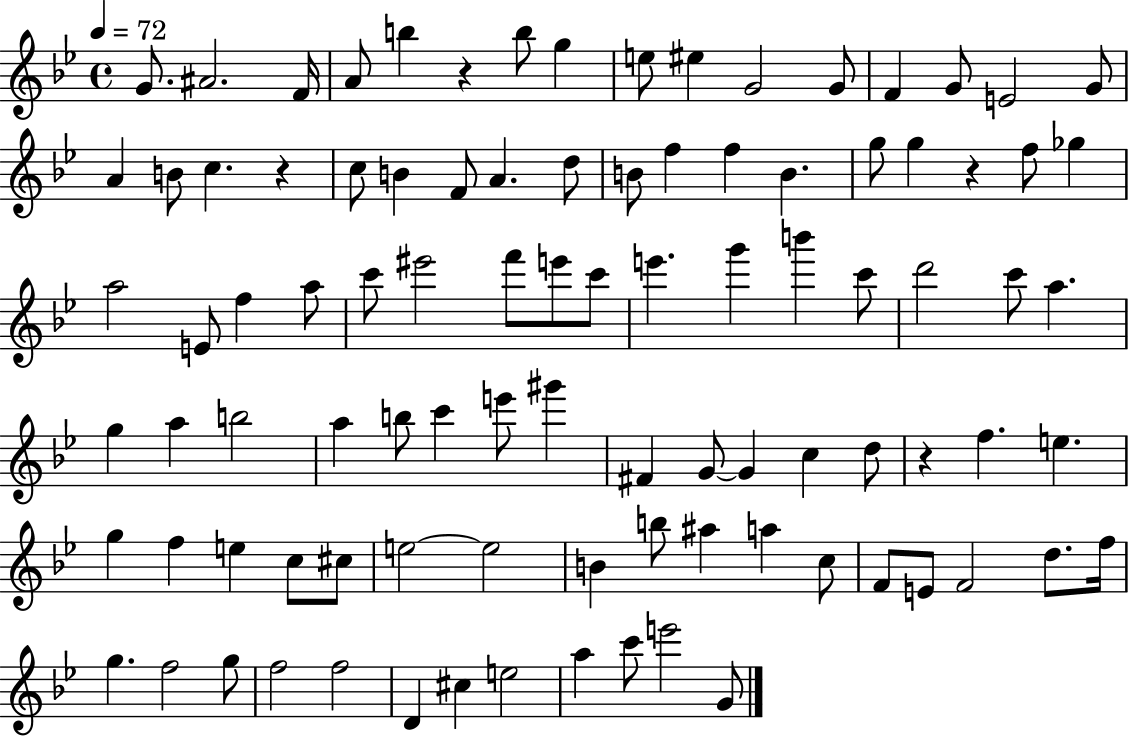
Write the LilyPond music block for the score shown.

{
  \clef treble
  \time 4/4
  \defaultTimeSignature
  \key bes \major
  \tempo 4 = 72
  g'8. ais'2. f'16 | a'8 b''4 r4 b''8 g''4 | e''8 eis''4 g'2 g'8 | f'4 g'8 e'2 g'8 | \break a'4 b'8 c''4. r4 | c''8 b'4 f'8 a'4. d''8 | b'8 f''4 f''4 b'4. | g''8 g''4 r4 f''8 ges''4 | \break a''2 e'8 f''4 a''8 | c'''8 eis'''2 f'''8 e'''8 c'''8 | e'''4. g'''4 b'''4 c'''8 | d'''2 c'''8 a''4. | \break g''4 a''4 b''2 | a''4 b''8 c'''4 e'''8 gis'''4 | fis'4 g'8~ g'4 c''4 d''8 | r4 f''4. e''4. | \break g''4 f''4 e''4 c''8 cis''8 | e''2~ e''2 | b'4 b''8 ais''4 a''4 c''8 | f'8 e'8 f'2 d''8. f''16 | \break g''4. f''2 g''8 | f''2 f''2 | d'4 cis''4 e''2 | a''4 c'''8 e'''2 g'8 | \break \bar "|."
}